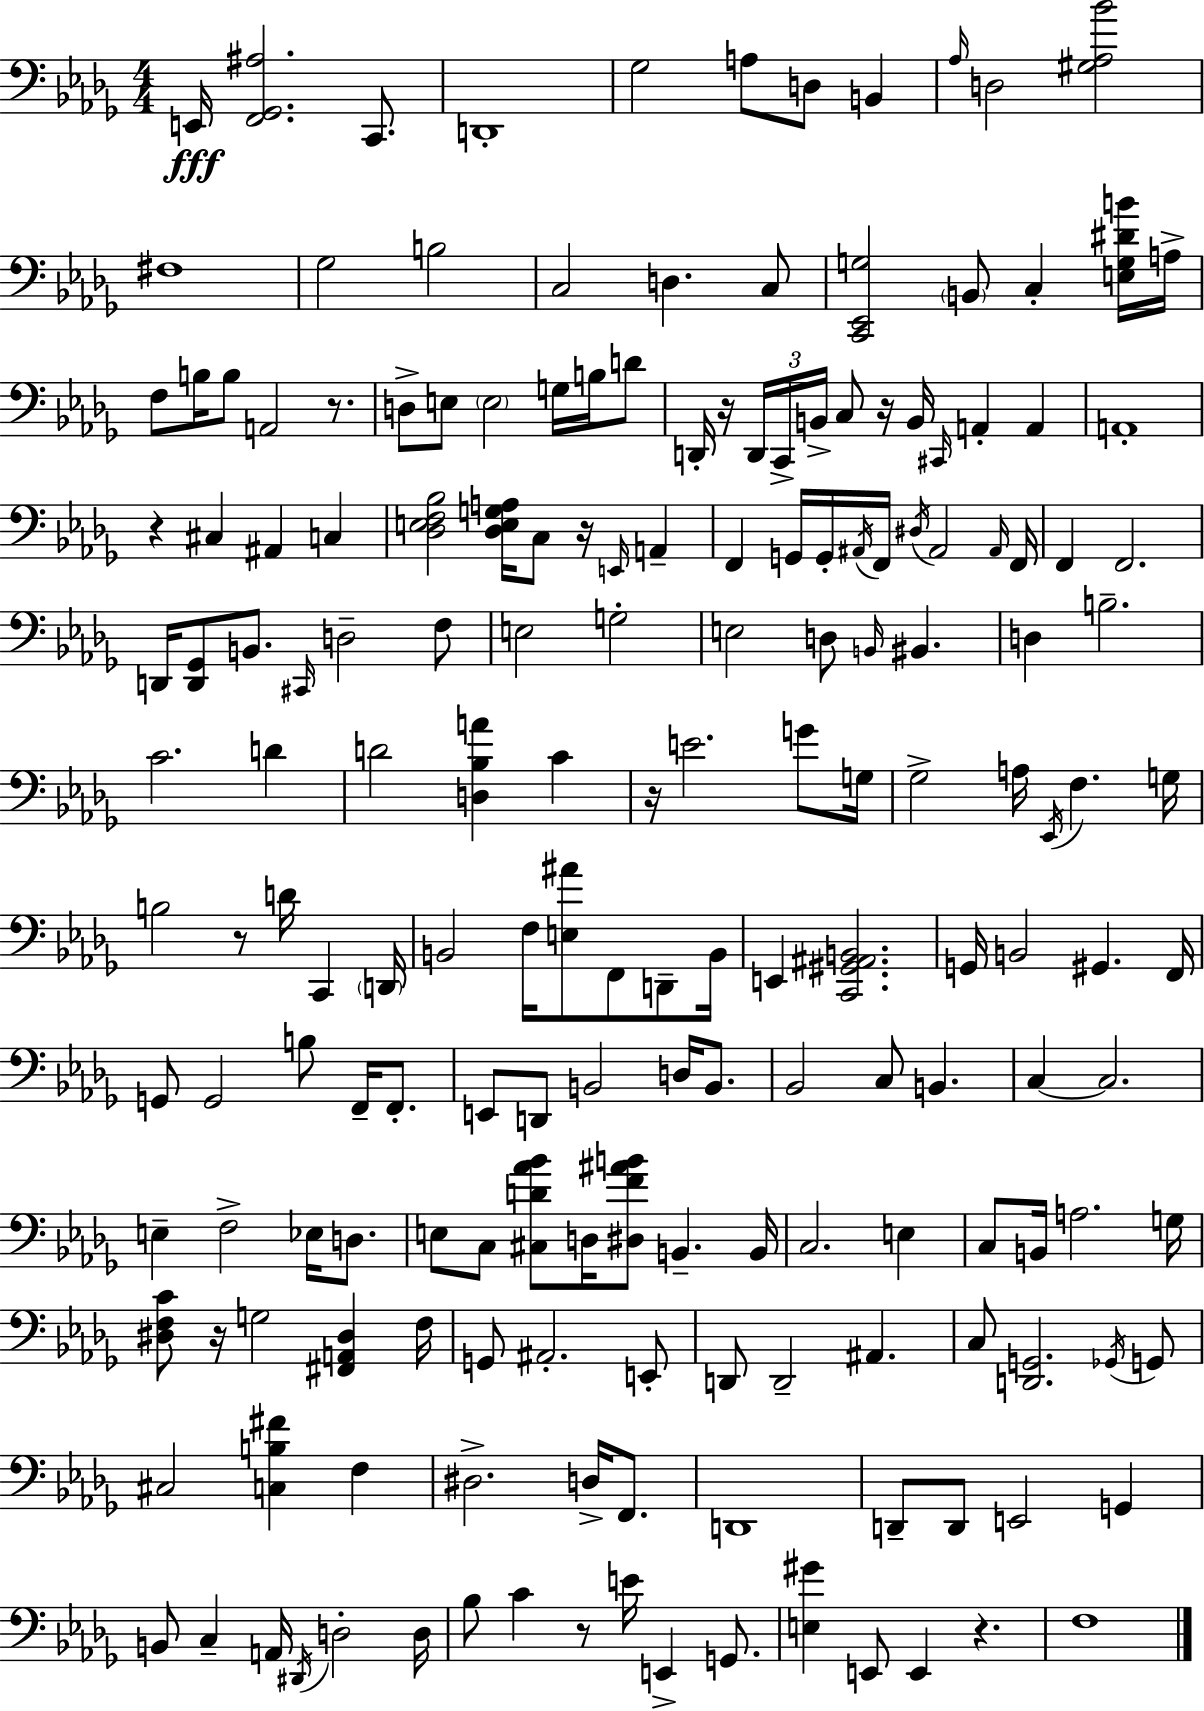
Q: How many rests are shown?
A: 10